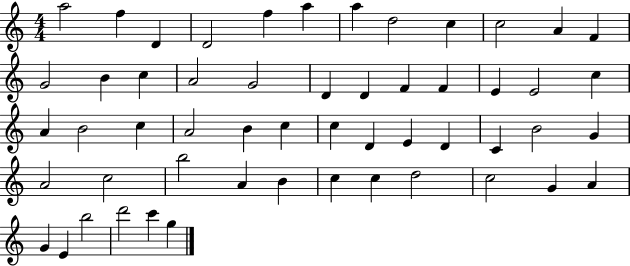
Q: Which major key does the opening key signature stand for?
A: C major